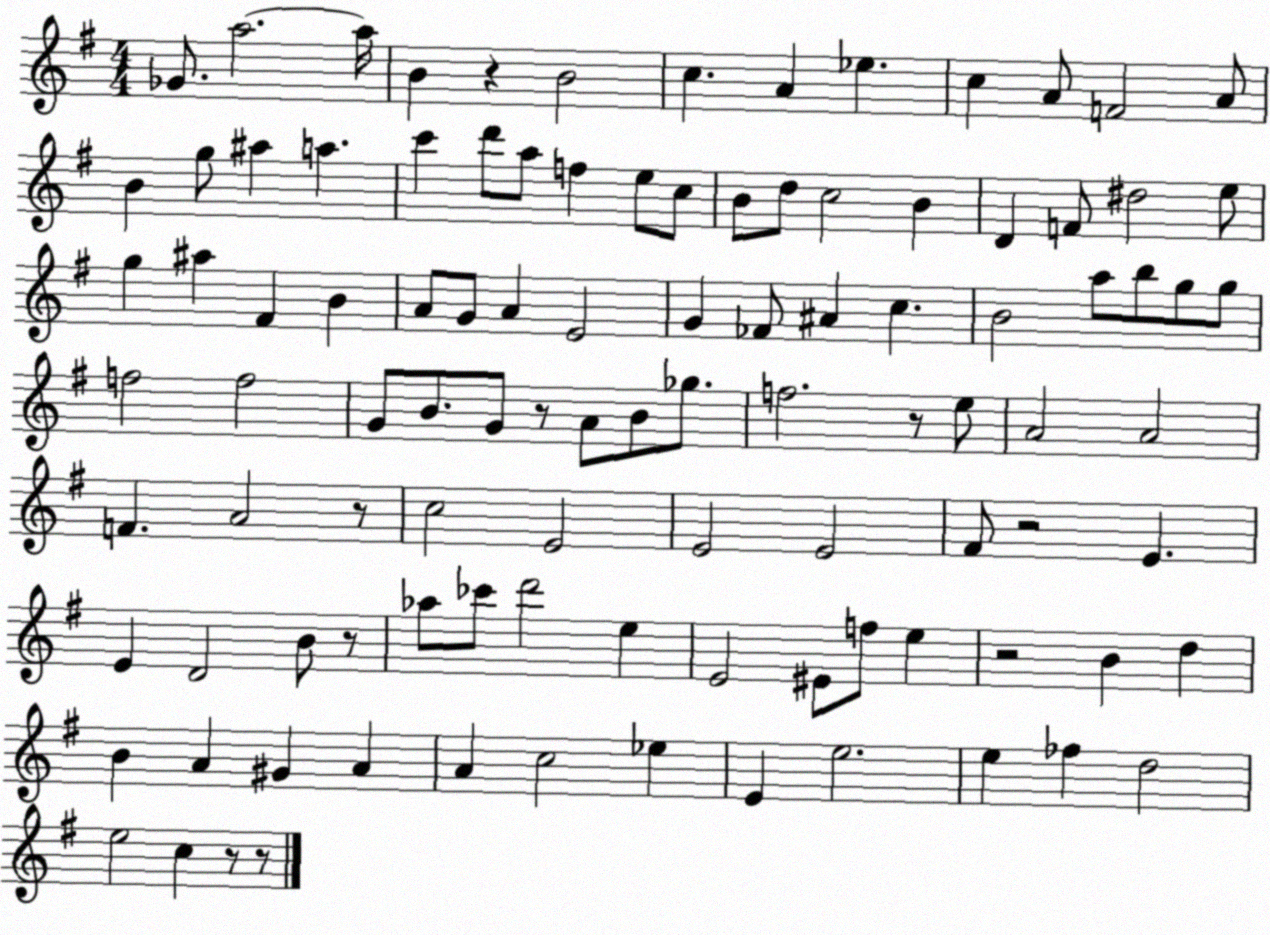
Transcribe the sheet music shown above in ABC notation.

X:1
T:
M:4/4
L:1/8
K:G
_G3/2 a6- a/2 | B2 z2 B4 | c3 A2 _e3 | c2 A =F4 A |
B2 g ^a2 =a3 | c'2 d' a =f2 e c | B d c4 B2 | D2 =F ^d4 e |
g2 ^a2 F2 B2 | A G A2 E4 | G2 _F ^A2 c3 | B4 a b g g |
=f4 =f4 | G B3/2 G z A B _g3/2 | =f6 z e | A4 A4 |
=F3 A4 z | c4 E4 | E4 E4 | F z4 E3 |
E2 D4 B z | _a _c' d'4 e2 | E4 ^E =f =e2 | z4 B2 d2 |
B2 A2 ^G2 A2 | A2 c4 _e2 | E2 e6 | e2 _f2 d4 |
e4 c2 z z |]